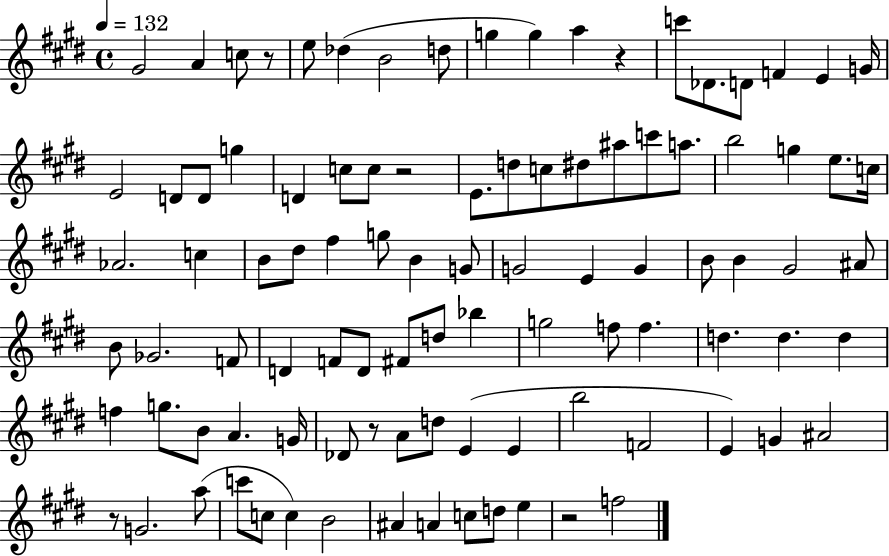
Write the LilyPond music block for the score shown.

{
  \clef treble
  \time 4/4
  \defaultTimeSignature
  \key e \major
  \tempo 4 = 132
  gis'2 a'4 c''8 r8 | e''8 des''4( b'2 d''8 | g''4 g''4) a''4 r4 | c'''8 des'8. d'8 f'4 e'4 g'16 | \break e'2 d'8 d'8 g''4 | d'4 c''8 c''8 r2 | e'8. d''8 c''8 dis''8 ais''8 c'''8 a''8. | b''2 g''4 e''8. c''16 | \break aes'2. c''4 | b'8 dis''8 fis''4 g''8 b'4 g'8 | g'2 e'4 g'4 | b'8 b'4 gis'2 ais'8 | \break b'8 ges'2. f'8 | d'4 f'8 d'8 fis'8 d''8 bes''4 | g''2 f''8 f''4. | d''4. d''4. d''4 | \break f''4 g''8. b'8 a'4. g'16 | des'8 r8 a'8 d''8 e'4( e'4 | b''2 f'2 | e'4) g'4 ais'2 | \break r8 g'2. a''8( | c'''8 c''8 c''4) b'2 | ais'4 a'4 c''8 d''8 e''4 | r2 f''2 | \break \bar "|."
}